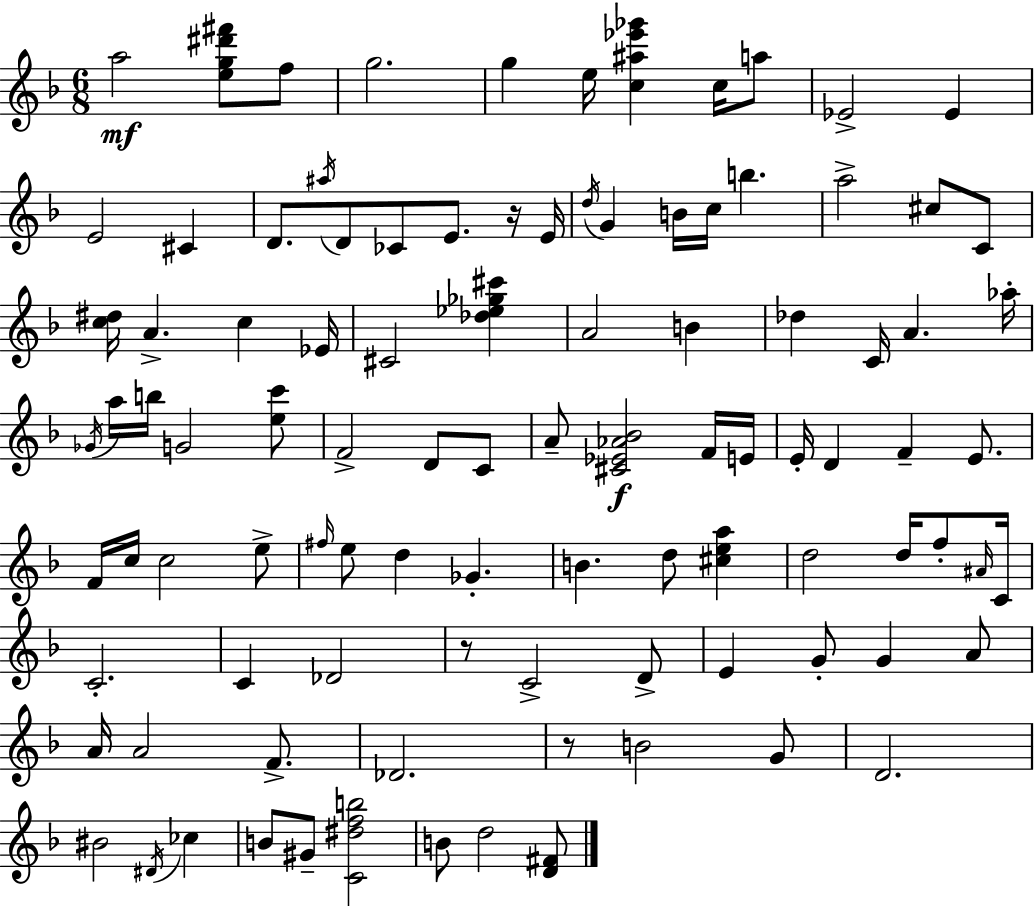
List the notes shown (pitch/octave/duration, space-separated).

A5/h [E5,G5,D#6,F#6]/e F5/e G5/h. G5/q E5/s [C5,A#5,Eb6,Gb6]/q C5/s A5/e Eb4/h Eb4/q E4/h C#4/q D4/e. {A#5/s} D4/e Cb4/e E4/e. R/s E4/s {D5/s} G4/q B4/s C5/s B5/q. A5/h C#5/e C4/e [C5,D#5]/s A4/q. C5/q Eb4/s C#4/h [Db5,Eb5,Gb5,C#6]/q A4/h B4/q Db5/q C4/s A4/q. Ab5/s {Gb4/s} A5/s B5/s G4/h [E5,C6]/e F4/h D4/e C4/e A4/e [C#4,Eb4,Ab4,Bb4]/h F4/s E4/s E4/s D4/q F4/q E4/e. F4/s C5/s C5/h E5/e {F#5/s} E5/e D5/q Gb4/q. B4/q. D5/e [C#5,E5,A5]/q D5/h D5/s F5/e {A#4/s} C4/s C4/h. C4/q Db4/h R/e C4/h D4/e E4/q G4/e G4/q A4/e A4/s A4/h F4/e. Db4/h. R/e B4/h G4/e D4/h. B#4/h {D#4/s} Cb5/q B4/e G#4/e [C4,D#5,F5,B5]/h B4/e D5/h [D4,F#4]/e